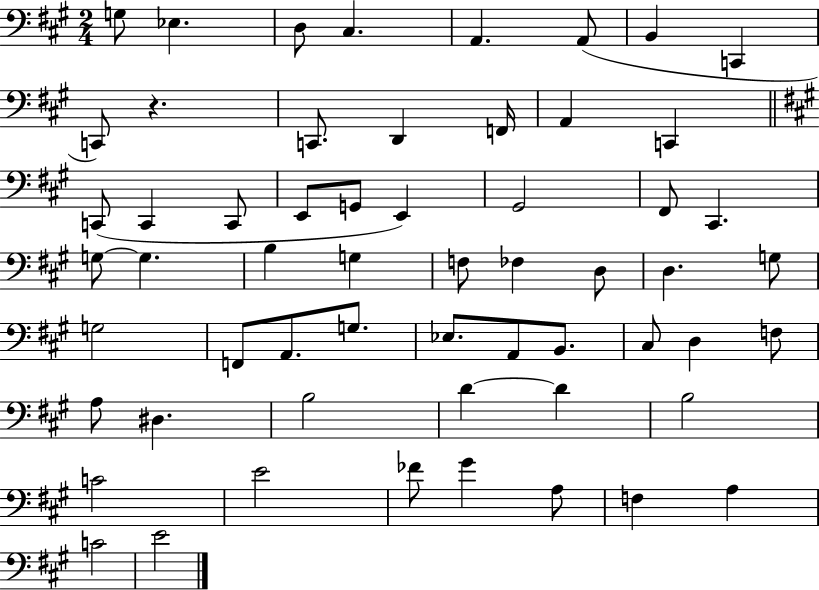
{
  \clef bass
  \numericTimeSignature
  \time 2/4
  \key a \major
  g8 ees4. | d8 cis4. | a,4. a,8( | b,4 c,4 | \break c,8) r4. | c,8. d,4 f,16 | a,4 c,4 | \bar "||" \break \key a \major c,8( c,4 c,8 | e,8 g,8 e,4) | gis,2 | fis,8 cis,4. | \break g8~ g4. | b4 g4 | f8 fes4 d8 | d4. g8 | \break g2 | f,8 a,8. g8. | ees8. a,8 b,8. | cis8 d4 f8 | \break a8 dis4. | b2 | d'4~ d'4 | b2 | \break c'2 | e'2 | fes'8 gis'4 a8 | f4 a4 | \break c'2 | e'2 | \bar "|."
}